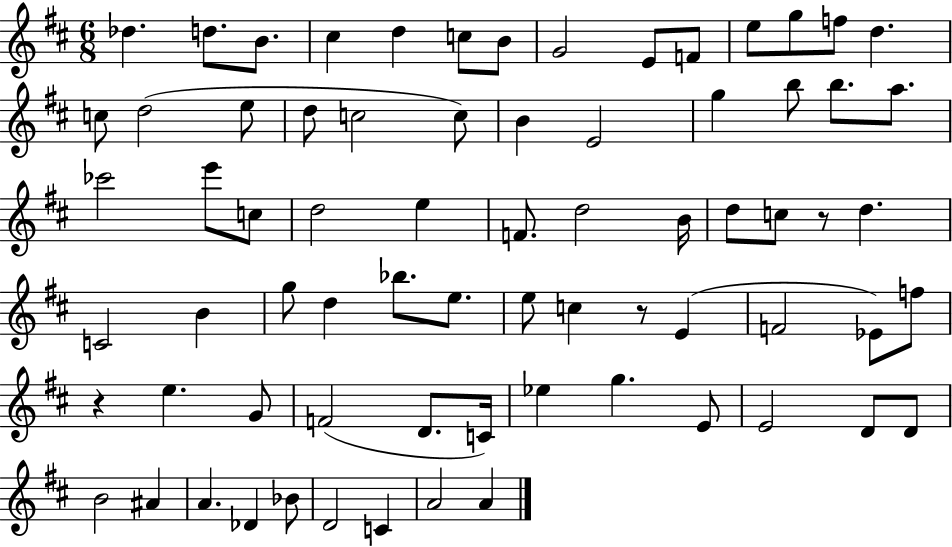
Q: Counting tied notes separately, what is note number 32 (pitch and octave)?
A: F4